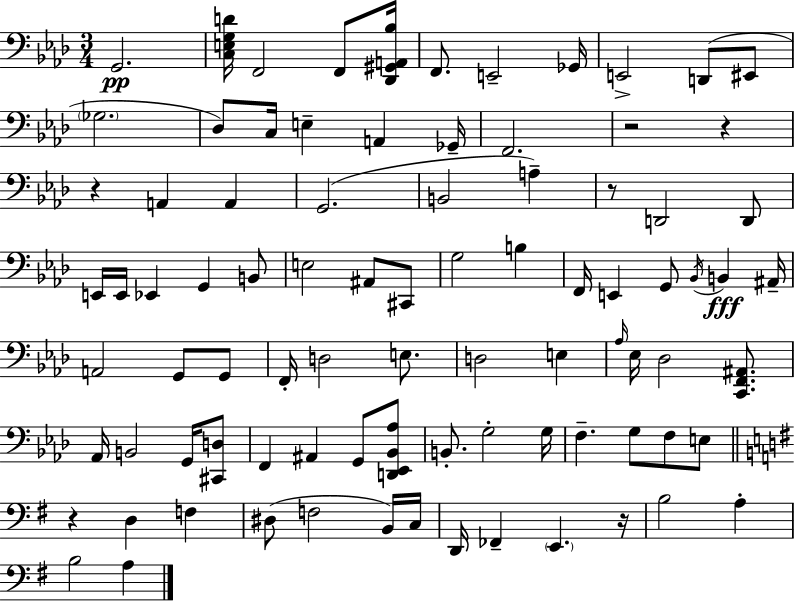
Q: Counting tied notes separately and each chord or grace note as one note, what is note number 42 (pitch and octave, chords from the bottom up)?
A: A2